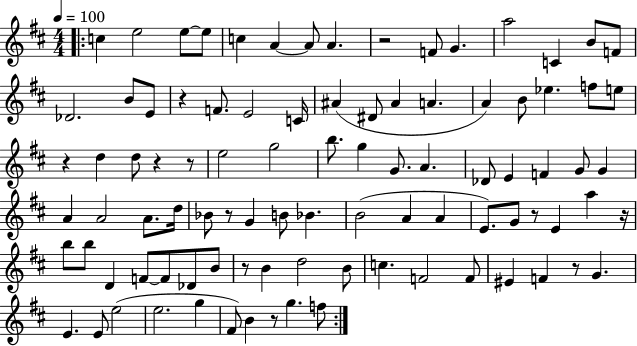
{
  \clef treble
  \numericTimeSignature
  \time 4/4
  \key d \major
  \tempo 4 = 100
  \repeat volta 2 { \bar ".|:" c''4 e''2 e''8~ e''8 | c''4 a'4~ a'8 a'4. | r2 f'8 g'4. | a''2 c'4 b'8 f'8 | \break des'2. b'8 e'8 | r4 f'8. e'2 c'16 | ais'4( dis'8 ais'4 a'4. | a'4) b'8 ees''4. f''8 e''8 | \break r4 d''4 d''8 r4 r8 | e''2 g''2 | b''8. g''4 g'8. a'4. | des'8 e'4 f'4 g'8 g'4 | \break a'4 a'2 a'8. d''16 | bes'8 r8 g'4 b'8 bes'4. | b'2( a'4 a'4 | e'8.) g'8 r8 e'4 a''4 r16 | \break b''8 b''8 d'4 f'8~ f'8 des'8 b'8 | r8 b'4 d''2 b'8 | c''4. f'2 f'8 | eis'4 f'4 r8 g'4. | \break e'4. e'8 e''2( | e''2. g''4 | fis'8) b'4 r8 g''4. f''8 | }
}